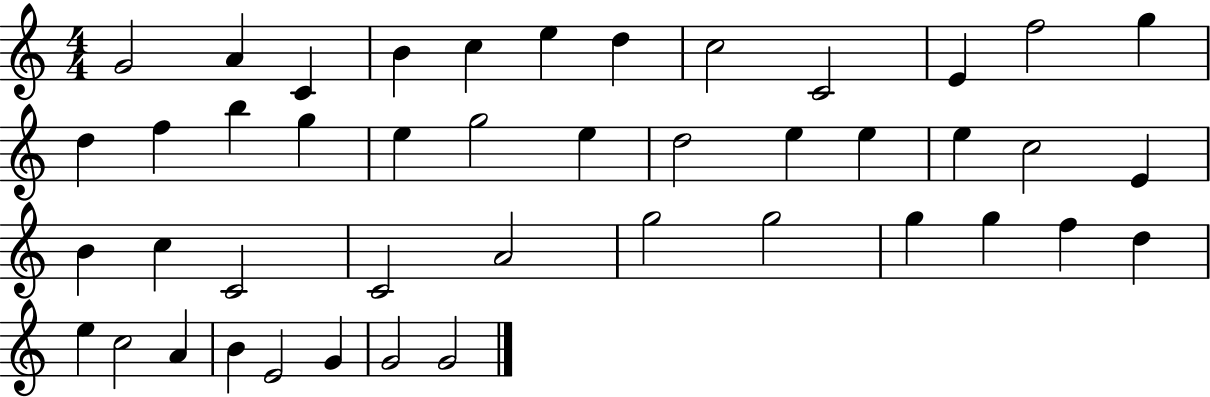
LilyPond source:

{
  \clef treble
  \numericTimeSignature
  \time 4/4
  \key c \major
  g'2 a'4 c'4 | b'4 c''4 e''4 d''4 | c''2 c'2 | e'4 f''2 g''4 | \break d''4 f''4 b''4 g''4 | e''4 g''2 e''4 | d''2 e''4 e''4 | e''4 c''2 e'4 | \break b'4 c''4 c'2 | c'2 a'2 | g''2 g''2 | g''4 g''4 f''4 d''4 | \break e''4 c''2 a'4 | b'4 e'2 g'4 | g'2 g'2 | \bar "|."
}